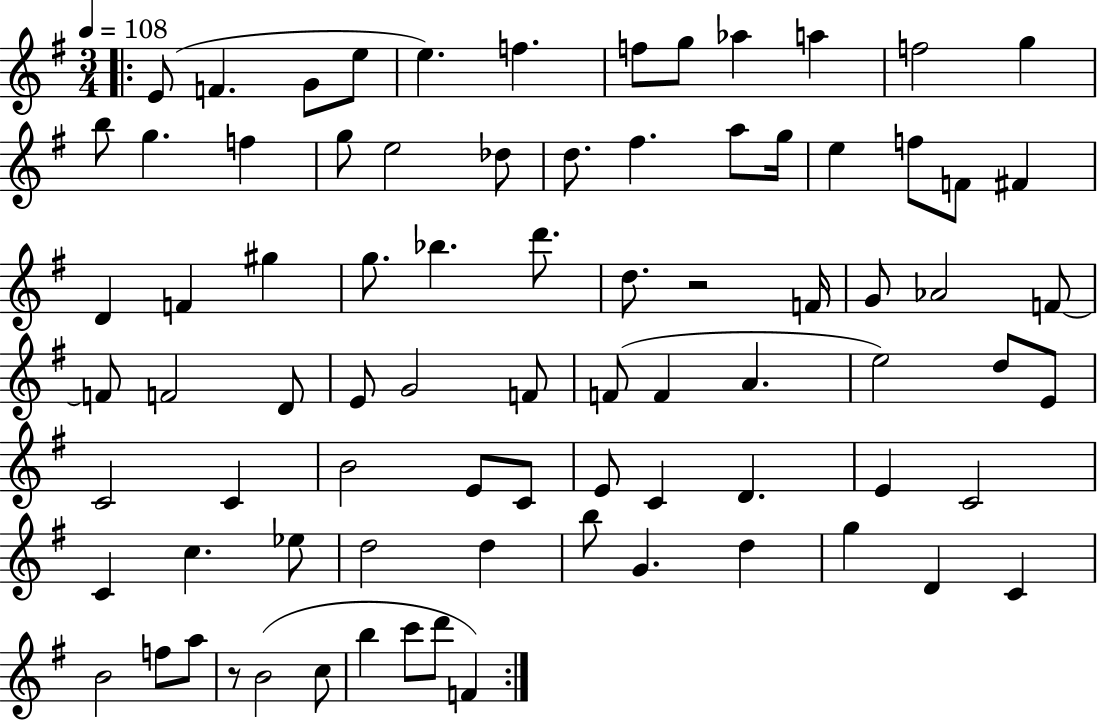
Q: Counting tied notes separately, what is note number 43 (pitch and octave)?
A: F4